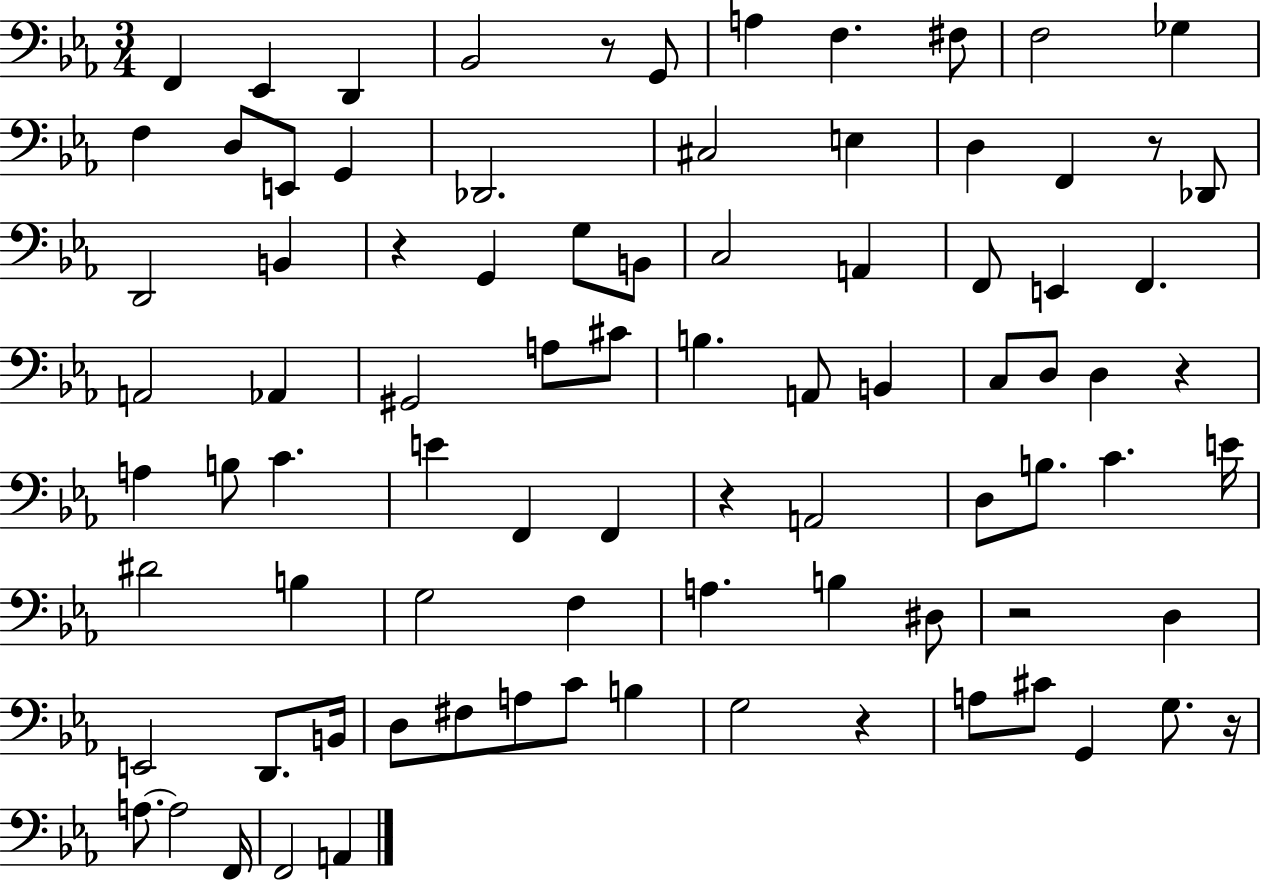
F2/q Eb2/q D2/q Bb2/h R/e G2/e A3/q F3/q. F#3/e F3/h Gb3/q F3/q D3/e E2/e G2/q Db2/h. C#3/h E3/q D3/q F2/q R/e Db2/e D2/h B2/q R/q G2/q G3/e B2/e C3/h A2/q F2/e E2/q F2/q. A2/h Ab2/q G#2/h A3/e C#4/e B3/q. A2/e B2/q C3/e D3/e D3/q R/q A3/q B3/e C4/q. E4/q F2/q F2/q R/q A2/h D3/e B3/e. C4/q. E4/s D#4/h B3/q G3/h F3/q A3/q. B3/q D#3/e R/h D3/q E2/h D2/e. B2/s D3/e F#3/e A3/e C4/e B3/q G3/h R/q A3/e C#4/e G2/q G3/e. R/s A3/e. A3/h F2/s F2/h A2/q